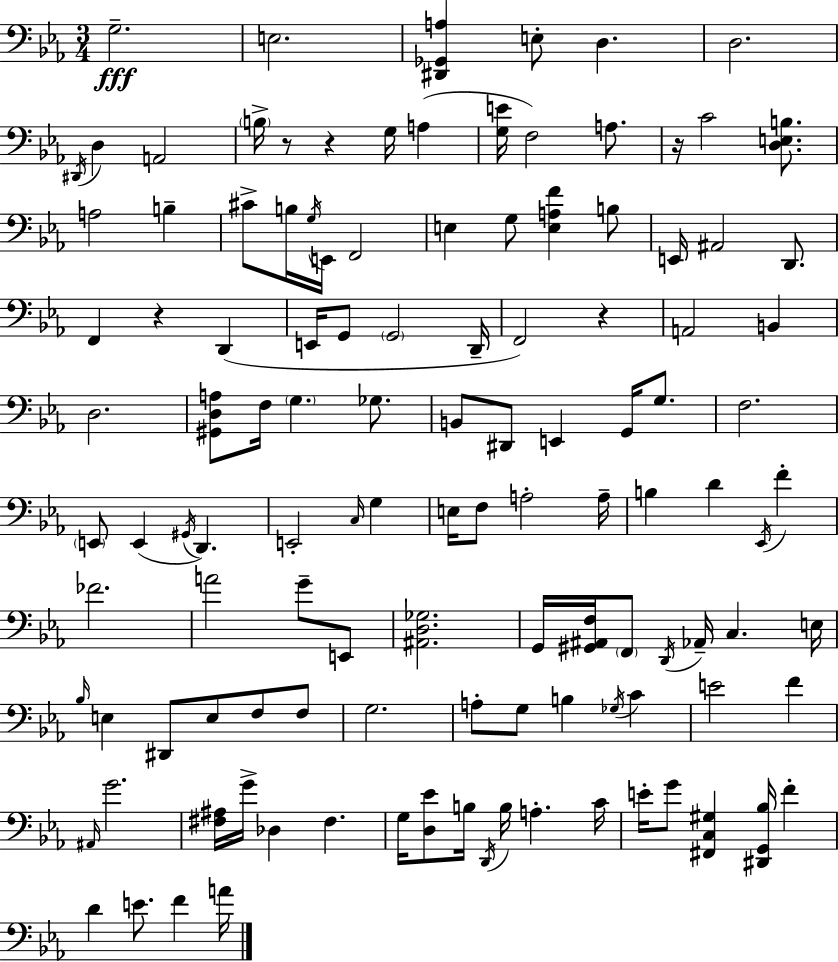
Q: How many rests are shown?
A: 5